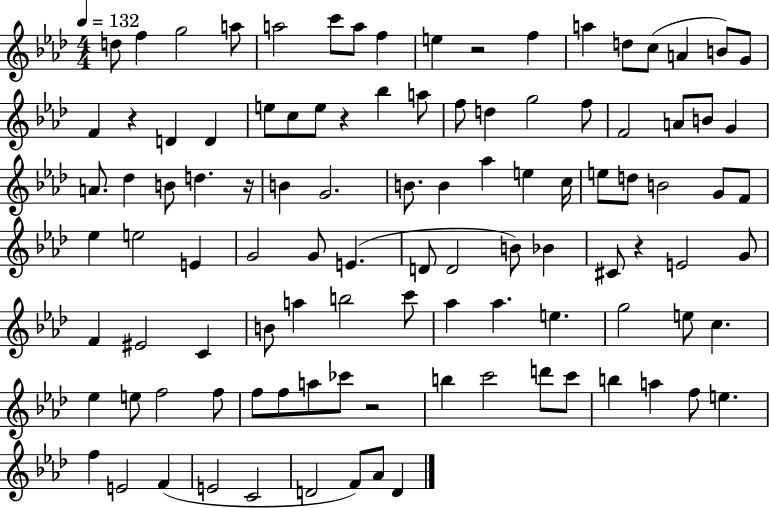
X:1
T:
M:4/4
L:1/8
Q:1/4=132
K:Ab
=d f2 g4 =a | =a4 c' =a f2 | =e2 z4 f2 | =a2 =d (c =A2 =B) G |
F2 z2 =D2 =D2 | =e c =e z2 b2 =a | f =d2 g4 f | F4 =A =B G2 |
=A3/2 d2 =B =d3 z/2 | =B2 G6 | =B3/2 =B2 a2 =e2 c/2 | =e =d =B4 G F |
e2 =e4 =E2 | G4 G (=E3 | =D =D4 =B) _B2 | ^C z2 =E4 G |
F2 ^E4 C2 | =B =a2 =b4 c' | a2 a3 =e3 | g4 =e c3 |
e2 =e f4 f | f f =a _c' z4 | =b2 c'4 =d' c' | =b2 =a2 f =e3 |
f2 =E4 (F2 | =E4 C4 | =D4 F) A =D2 |]